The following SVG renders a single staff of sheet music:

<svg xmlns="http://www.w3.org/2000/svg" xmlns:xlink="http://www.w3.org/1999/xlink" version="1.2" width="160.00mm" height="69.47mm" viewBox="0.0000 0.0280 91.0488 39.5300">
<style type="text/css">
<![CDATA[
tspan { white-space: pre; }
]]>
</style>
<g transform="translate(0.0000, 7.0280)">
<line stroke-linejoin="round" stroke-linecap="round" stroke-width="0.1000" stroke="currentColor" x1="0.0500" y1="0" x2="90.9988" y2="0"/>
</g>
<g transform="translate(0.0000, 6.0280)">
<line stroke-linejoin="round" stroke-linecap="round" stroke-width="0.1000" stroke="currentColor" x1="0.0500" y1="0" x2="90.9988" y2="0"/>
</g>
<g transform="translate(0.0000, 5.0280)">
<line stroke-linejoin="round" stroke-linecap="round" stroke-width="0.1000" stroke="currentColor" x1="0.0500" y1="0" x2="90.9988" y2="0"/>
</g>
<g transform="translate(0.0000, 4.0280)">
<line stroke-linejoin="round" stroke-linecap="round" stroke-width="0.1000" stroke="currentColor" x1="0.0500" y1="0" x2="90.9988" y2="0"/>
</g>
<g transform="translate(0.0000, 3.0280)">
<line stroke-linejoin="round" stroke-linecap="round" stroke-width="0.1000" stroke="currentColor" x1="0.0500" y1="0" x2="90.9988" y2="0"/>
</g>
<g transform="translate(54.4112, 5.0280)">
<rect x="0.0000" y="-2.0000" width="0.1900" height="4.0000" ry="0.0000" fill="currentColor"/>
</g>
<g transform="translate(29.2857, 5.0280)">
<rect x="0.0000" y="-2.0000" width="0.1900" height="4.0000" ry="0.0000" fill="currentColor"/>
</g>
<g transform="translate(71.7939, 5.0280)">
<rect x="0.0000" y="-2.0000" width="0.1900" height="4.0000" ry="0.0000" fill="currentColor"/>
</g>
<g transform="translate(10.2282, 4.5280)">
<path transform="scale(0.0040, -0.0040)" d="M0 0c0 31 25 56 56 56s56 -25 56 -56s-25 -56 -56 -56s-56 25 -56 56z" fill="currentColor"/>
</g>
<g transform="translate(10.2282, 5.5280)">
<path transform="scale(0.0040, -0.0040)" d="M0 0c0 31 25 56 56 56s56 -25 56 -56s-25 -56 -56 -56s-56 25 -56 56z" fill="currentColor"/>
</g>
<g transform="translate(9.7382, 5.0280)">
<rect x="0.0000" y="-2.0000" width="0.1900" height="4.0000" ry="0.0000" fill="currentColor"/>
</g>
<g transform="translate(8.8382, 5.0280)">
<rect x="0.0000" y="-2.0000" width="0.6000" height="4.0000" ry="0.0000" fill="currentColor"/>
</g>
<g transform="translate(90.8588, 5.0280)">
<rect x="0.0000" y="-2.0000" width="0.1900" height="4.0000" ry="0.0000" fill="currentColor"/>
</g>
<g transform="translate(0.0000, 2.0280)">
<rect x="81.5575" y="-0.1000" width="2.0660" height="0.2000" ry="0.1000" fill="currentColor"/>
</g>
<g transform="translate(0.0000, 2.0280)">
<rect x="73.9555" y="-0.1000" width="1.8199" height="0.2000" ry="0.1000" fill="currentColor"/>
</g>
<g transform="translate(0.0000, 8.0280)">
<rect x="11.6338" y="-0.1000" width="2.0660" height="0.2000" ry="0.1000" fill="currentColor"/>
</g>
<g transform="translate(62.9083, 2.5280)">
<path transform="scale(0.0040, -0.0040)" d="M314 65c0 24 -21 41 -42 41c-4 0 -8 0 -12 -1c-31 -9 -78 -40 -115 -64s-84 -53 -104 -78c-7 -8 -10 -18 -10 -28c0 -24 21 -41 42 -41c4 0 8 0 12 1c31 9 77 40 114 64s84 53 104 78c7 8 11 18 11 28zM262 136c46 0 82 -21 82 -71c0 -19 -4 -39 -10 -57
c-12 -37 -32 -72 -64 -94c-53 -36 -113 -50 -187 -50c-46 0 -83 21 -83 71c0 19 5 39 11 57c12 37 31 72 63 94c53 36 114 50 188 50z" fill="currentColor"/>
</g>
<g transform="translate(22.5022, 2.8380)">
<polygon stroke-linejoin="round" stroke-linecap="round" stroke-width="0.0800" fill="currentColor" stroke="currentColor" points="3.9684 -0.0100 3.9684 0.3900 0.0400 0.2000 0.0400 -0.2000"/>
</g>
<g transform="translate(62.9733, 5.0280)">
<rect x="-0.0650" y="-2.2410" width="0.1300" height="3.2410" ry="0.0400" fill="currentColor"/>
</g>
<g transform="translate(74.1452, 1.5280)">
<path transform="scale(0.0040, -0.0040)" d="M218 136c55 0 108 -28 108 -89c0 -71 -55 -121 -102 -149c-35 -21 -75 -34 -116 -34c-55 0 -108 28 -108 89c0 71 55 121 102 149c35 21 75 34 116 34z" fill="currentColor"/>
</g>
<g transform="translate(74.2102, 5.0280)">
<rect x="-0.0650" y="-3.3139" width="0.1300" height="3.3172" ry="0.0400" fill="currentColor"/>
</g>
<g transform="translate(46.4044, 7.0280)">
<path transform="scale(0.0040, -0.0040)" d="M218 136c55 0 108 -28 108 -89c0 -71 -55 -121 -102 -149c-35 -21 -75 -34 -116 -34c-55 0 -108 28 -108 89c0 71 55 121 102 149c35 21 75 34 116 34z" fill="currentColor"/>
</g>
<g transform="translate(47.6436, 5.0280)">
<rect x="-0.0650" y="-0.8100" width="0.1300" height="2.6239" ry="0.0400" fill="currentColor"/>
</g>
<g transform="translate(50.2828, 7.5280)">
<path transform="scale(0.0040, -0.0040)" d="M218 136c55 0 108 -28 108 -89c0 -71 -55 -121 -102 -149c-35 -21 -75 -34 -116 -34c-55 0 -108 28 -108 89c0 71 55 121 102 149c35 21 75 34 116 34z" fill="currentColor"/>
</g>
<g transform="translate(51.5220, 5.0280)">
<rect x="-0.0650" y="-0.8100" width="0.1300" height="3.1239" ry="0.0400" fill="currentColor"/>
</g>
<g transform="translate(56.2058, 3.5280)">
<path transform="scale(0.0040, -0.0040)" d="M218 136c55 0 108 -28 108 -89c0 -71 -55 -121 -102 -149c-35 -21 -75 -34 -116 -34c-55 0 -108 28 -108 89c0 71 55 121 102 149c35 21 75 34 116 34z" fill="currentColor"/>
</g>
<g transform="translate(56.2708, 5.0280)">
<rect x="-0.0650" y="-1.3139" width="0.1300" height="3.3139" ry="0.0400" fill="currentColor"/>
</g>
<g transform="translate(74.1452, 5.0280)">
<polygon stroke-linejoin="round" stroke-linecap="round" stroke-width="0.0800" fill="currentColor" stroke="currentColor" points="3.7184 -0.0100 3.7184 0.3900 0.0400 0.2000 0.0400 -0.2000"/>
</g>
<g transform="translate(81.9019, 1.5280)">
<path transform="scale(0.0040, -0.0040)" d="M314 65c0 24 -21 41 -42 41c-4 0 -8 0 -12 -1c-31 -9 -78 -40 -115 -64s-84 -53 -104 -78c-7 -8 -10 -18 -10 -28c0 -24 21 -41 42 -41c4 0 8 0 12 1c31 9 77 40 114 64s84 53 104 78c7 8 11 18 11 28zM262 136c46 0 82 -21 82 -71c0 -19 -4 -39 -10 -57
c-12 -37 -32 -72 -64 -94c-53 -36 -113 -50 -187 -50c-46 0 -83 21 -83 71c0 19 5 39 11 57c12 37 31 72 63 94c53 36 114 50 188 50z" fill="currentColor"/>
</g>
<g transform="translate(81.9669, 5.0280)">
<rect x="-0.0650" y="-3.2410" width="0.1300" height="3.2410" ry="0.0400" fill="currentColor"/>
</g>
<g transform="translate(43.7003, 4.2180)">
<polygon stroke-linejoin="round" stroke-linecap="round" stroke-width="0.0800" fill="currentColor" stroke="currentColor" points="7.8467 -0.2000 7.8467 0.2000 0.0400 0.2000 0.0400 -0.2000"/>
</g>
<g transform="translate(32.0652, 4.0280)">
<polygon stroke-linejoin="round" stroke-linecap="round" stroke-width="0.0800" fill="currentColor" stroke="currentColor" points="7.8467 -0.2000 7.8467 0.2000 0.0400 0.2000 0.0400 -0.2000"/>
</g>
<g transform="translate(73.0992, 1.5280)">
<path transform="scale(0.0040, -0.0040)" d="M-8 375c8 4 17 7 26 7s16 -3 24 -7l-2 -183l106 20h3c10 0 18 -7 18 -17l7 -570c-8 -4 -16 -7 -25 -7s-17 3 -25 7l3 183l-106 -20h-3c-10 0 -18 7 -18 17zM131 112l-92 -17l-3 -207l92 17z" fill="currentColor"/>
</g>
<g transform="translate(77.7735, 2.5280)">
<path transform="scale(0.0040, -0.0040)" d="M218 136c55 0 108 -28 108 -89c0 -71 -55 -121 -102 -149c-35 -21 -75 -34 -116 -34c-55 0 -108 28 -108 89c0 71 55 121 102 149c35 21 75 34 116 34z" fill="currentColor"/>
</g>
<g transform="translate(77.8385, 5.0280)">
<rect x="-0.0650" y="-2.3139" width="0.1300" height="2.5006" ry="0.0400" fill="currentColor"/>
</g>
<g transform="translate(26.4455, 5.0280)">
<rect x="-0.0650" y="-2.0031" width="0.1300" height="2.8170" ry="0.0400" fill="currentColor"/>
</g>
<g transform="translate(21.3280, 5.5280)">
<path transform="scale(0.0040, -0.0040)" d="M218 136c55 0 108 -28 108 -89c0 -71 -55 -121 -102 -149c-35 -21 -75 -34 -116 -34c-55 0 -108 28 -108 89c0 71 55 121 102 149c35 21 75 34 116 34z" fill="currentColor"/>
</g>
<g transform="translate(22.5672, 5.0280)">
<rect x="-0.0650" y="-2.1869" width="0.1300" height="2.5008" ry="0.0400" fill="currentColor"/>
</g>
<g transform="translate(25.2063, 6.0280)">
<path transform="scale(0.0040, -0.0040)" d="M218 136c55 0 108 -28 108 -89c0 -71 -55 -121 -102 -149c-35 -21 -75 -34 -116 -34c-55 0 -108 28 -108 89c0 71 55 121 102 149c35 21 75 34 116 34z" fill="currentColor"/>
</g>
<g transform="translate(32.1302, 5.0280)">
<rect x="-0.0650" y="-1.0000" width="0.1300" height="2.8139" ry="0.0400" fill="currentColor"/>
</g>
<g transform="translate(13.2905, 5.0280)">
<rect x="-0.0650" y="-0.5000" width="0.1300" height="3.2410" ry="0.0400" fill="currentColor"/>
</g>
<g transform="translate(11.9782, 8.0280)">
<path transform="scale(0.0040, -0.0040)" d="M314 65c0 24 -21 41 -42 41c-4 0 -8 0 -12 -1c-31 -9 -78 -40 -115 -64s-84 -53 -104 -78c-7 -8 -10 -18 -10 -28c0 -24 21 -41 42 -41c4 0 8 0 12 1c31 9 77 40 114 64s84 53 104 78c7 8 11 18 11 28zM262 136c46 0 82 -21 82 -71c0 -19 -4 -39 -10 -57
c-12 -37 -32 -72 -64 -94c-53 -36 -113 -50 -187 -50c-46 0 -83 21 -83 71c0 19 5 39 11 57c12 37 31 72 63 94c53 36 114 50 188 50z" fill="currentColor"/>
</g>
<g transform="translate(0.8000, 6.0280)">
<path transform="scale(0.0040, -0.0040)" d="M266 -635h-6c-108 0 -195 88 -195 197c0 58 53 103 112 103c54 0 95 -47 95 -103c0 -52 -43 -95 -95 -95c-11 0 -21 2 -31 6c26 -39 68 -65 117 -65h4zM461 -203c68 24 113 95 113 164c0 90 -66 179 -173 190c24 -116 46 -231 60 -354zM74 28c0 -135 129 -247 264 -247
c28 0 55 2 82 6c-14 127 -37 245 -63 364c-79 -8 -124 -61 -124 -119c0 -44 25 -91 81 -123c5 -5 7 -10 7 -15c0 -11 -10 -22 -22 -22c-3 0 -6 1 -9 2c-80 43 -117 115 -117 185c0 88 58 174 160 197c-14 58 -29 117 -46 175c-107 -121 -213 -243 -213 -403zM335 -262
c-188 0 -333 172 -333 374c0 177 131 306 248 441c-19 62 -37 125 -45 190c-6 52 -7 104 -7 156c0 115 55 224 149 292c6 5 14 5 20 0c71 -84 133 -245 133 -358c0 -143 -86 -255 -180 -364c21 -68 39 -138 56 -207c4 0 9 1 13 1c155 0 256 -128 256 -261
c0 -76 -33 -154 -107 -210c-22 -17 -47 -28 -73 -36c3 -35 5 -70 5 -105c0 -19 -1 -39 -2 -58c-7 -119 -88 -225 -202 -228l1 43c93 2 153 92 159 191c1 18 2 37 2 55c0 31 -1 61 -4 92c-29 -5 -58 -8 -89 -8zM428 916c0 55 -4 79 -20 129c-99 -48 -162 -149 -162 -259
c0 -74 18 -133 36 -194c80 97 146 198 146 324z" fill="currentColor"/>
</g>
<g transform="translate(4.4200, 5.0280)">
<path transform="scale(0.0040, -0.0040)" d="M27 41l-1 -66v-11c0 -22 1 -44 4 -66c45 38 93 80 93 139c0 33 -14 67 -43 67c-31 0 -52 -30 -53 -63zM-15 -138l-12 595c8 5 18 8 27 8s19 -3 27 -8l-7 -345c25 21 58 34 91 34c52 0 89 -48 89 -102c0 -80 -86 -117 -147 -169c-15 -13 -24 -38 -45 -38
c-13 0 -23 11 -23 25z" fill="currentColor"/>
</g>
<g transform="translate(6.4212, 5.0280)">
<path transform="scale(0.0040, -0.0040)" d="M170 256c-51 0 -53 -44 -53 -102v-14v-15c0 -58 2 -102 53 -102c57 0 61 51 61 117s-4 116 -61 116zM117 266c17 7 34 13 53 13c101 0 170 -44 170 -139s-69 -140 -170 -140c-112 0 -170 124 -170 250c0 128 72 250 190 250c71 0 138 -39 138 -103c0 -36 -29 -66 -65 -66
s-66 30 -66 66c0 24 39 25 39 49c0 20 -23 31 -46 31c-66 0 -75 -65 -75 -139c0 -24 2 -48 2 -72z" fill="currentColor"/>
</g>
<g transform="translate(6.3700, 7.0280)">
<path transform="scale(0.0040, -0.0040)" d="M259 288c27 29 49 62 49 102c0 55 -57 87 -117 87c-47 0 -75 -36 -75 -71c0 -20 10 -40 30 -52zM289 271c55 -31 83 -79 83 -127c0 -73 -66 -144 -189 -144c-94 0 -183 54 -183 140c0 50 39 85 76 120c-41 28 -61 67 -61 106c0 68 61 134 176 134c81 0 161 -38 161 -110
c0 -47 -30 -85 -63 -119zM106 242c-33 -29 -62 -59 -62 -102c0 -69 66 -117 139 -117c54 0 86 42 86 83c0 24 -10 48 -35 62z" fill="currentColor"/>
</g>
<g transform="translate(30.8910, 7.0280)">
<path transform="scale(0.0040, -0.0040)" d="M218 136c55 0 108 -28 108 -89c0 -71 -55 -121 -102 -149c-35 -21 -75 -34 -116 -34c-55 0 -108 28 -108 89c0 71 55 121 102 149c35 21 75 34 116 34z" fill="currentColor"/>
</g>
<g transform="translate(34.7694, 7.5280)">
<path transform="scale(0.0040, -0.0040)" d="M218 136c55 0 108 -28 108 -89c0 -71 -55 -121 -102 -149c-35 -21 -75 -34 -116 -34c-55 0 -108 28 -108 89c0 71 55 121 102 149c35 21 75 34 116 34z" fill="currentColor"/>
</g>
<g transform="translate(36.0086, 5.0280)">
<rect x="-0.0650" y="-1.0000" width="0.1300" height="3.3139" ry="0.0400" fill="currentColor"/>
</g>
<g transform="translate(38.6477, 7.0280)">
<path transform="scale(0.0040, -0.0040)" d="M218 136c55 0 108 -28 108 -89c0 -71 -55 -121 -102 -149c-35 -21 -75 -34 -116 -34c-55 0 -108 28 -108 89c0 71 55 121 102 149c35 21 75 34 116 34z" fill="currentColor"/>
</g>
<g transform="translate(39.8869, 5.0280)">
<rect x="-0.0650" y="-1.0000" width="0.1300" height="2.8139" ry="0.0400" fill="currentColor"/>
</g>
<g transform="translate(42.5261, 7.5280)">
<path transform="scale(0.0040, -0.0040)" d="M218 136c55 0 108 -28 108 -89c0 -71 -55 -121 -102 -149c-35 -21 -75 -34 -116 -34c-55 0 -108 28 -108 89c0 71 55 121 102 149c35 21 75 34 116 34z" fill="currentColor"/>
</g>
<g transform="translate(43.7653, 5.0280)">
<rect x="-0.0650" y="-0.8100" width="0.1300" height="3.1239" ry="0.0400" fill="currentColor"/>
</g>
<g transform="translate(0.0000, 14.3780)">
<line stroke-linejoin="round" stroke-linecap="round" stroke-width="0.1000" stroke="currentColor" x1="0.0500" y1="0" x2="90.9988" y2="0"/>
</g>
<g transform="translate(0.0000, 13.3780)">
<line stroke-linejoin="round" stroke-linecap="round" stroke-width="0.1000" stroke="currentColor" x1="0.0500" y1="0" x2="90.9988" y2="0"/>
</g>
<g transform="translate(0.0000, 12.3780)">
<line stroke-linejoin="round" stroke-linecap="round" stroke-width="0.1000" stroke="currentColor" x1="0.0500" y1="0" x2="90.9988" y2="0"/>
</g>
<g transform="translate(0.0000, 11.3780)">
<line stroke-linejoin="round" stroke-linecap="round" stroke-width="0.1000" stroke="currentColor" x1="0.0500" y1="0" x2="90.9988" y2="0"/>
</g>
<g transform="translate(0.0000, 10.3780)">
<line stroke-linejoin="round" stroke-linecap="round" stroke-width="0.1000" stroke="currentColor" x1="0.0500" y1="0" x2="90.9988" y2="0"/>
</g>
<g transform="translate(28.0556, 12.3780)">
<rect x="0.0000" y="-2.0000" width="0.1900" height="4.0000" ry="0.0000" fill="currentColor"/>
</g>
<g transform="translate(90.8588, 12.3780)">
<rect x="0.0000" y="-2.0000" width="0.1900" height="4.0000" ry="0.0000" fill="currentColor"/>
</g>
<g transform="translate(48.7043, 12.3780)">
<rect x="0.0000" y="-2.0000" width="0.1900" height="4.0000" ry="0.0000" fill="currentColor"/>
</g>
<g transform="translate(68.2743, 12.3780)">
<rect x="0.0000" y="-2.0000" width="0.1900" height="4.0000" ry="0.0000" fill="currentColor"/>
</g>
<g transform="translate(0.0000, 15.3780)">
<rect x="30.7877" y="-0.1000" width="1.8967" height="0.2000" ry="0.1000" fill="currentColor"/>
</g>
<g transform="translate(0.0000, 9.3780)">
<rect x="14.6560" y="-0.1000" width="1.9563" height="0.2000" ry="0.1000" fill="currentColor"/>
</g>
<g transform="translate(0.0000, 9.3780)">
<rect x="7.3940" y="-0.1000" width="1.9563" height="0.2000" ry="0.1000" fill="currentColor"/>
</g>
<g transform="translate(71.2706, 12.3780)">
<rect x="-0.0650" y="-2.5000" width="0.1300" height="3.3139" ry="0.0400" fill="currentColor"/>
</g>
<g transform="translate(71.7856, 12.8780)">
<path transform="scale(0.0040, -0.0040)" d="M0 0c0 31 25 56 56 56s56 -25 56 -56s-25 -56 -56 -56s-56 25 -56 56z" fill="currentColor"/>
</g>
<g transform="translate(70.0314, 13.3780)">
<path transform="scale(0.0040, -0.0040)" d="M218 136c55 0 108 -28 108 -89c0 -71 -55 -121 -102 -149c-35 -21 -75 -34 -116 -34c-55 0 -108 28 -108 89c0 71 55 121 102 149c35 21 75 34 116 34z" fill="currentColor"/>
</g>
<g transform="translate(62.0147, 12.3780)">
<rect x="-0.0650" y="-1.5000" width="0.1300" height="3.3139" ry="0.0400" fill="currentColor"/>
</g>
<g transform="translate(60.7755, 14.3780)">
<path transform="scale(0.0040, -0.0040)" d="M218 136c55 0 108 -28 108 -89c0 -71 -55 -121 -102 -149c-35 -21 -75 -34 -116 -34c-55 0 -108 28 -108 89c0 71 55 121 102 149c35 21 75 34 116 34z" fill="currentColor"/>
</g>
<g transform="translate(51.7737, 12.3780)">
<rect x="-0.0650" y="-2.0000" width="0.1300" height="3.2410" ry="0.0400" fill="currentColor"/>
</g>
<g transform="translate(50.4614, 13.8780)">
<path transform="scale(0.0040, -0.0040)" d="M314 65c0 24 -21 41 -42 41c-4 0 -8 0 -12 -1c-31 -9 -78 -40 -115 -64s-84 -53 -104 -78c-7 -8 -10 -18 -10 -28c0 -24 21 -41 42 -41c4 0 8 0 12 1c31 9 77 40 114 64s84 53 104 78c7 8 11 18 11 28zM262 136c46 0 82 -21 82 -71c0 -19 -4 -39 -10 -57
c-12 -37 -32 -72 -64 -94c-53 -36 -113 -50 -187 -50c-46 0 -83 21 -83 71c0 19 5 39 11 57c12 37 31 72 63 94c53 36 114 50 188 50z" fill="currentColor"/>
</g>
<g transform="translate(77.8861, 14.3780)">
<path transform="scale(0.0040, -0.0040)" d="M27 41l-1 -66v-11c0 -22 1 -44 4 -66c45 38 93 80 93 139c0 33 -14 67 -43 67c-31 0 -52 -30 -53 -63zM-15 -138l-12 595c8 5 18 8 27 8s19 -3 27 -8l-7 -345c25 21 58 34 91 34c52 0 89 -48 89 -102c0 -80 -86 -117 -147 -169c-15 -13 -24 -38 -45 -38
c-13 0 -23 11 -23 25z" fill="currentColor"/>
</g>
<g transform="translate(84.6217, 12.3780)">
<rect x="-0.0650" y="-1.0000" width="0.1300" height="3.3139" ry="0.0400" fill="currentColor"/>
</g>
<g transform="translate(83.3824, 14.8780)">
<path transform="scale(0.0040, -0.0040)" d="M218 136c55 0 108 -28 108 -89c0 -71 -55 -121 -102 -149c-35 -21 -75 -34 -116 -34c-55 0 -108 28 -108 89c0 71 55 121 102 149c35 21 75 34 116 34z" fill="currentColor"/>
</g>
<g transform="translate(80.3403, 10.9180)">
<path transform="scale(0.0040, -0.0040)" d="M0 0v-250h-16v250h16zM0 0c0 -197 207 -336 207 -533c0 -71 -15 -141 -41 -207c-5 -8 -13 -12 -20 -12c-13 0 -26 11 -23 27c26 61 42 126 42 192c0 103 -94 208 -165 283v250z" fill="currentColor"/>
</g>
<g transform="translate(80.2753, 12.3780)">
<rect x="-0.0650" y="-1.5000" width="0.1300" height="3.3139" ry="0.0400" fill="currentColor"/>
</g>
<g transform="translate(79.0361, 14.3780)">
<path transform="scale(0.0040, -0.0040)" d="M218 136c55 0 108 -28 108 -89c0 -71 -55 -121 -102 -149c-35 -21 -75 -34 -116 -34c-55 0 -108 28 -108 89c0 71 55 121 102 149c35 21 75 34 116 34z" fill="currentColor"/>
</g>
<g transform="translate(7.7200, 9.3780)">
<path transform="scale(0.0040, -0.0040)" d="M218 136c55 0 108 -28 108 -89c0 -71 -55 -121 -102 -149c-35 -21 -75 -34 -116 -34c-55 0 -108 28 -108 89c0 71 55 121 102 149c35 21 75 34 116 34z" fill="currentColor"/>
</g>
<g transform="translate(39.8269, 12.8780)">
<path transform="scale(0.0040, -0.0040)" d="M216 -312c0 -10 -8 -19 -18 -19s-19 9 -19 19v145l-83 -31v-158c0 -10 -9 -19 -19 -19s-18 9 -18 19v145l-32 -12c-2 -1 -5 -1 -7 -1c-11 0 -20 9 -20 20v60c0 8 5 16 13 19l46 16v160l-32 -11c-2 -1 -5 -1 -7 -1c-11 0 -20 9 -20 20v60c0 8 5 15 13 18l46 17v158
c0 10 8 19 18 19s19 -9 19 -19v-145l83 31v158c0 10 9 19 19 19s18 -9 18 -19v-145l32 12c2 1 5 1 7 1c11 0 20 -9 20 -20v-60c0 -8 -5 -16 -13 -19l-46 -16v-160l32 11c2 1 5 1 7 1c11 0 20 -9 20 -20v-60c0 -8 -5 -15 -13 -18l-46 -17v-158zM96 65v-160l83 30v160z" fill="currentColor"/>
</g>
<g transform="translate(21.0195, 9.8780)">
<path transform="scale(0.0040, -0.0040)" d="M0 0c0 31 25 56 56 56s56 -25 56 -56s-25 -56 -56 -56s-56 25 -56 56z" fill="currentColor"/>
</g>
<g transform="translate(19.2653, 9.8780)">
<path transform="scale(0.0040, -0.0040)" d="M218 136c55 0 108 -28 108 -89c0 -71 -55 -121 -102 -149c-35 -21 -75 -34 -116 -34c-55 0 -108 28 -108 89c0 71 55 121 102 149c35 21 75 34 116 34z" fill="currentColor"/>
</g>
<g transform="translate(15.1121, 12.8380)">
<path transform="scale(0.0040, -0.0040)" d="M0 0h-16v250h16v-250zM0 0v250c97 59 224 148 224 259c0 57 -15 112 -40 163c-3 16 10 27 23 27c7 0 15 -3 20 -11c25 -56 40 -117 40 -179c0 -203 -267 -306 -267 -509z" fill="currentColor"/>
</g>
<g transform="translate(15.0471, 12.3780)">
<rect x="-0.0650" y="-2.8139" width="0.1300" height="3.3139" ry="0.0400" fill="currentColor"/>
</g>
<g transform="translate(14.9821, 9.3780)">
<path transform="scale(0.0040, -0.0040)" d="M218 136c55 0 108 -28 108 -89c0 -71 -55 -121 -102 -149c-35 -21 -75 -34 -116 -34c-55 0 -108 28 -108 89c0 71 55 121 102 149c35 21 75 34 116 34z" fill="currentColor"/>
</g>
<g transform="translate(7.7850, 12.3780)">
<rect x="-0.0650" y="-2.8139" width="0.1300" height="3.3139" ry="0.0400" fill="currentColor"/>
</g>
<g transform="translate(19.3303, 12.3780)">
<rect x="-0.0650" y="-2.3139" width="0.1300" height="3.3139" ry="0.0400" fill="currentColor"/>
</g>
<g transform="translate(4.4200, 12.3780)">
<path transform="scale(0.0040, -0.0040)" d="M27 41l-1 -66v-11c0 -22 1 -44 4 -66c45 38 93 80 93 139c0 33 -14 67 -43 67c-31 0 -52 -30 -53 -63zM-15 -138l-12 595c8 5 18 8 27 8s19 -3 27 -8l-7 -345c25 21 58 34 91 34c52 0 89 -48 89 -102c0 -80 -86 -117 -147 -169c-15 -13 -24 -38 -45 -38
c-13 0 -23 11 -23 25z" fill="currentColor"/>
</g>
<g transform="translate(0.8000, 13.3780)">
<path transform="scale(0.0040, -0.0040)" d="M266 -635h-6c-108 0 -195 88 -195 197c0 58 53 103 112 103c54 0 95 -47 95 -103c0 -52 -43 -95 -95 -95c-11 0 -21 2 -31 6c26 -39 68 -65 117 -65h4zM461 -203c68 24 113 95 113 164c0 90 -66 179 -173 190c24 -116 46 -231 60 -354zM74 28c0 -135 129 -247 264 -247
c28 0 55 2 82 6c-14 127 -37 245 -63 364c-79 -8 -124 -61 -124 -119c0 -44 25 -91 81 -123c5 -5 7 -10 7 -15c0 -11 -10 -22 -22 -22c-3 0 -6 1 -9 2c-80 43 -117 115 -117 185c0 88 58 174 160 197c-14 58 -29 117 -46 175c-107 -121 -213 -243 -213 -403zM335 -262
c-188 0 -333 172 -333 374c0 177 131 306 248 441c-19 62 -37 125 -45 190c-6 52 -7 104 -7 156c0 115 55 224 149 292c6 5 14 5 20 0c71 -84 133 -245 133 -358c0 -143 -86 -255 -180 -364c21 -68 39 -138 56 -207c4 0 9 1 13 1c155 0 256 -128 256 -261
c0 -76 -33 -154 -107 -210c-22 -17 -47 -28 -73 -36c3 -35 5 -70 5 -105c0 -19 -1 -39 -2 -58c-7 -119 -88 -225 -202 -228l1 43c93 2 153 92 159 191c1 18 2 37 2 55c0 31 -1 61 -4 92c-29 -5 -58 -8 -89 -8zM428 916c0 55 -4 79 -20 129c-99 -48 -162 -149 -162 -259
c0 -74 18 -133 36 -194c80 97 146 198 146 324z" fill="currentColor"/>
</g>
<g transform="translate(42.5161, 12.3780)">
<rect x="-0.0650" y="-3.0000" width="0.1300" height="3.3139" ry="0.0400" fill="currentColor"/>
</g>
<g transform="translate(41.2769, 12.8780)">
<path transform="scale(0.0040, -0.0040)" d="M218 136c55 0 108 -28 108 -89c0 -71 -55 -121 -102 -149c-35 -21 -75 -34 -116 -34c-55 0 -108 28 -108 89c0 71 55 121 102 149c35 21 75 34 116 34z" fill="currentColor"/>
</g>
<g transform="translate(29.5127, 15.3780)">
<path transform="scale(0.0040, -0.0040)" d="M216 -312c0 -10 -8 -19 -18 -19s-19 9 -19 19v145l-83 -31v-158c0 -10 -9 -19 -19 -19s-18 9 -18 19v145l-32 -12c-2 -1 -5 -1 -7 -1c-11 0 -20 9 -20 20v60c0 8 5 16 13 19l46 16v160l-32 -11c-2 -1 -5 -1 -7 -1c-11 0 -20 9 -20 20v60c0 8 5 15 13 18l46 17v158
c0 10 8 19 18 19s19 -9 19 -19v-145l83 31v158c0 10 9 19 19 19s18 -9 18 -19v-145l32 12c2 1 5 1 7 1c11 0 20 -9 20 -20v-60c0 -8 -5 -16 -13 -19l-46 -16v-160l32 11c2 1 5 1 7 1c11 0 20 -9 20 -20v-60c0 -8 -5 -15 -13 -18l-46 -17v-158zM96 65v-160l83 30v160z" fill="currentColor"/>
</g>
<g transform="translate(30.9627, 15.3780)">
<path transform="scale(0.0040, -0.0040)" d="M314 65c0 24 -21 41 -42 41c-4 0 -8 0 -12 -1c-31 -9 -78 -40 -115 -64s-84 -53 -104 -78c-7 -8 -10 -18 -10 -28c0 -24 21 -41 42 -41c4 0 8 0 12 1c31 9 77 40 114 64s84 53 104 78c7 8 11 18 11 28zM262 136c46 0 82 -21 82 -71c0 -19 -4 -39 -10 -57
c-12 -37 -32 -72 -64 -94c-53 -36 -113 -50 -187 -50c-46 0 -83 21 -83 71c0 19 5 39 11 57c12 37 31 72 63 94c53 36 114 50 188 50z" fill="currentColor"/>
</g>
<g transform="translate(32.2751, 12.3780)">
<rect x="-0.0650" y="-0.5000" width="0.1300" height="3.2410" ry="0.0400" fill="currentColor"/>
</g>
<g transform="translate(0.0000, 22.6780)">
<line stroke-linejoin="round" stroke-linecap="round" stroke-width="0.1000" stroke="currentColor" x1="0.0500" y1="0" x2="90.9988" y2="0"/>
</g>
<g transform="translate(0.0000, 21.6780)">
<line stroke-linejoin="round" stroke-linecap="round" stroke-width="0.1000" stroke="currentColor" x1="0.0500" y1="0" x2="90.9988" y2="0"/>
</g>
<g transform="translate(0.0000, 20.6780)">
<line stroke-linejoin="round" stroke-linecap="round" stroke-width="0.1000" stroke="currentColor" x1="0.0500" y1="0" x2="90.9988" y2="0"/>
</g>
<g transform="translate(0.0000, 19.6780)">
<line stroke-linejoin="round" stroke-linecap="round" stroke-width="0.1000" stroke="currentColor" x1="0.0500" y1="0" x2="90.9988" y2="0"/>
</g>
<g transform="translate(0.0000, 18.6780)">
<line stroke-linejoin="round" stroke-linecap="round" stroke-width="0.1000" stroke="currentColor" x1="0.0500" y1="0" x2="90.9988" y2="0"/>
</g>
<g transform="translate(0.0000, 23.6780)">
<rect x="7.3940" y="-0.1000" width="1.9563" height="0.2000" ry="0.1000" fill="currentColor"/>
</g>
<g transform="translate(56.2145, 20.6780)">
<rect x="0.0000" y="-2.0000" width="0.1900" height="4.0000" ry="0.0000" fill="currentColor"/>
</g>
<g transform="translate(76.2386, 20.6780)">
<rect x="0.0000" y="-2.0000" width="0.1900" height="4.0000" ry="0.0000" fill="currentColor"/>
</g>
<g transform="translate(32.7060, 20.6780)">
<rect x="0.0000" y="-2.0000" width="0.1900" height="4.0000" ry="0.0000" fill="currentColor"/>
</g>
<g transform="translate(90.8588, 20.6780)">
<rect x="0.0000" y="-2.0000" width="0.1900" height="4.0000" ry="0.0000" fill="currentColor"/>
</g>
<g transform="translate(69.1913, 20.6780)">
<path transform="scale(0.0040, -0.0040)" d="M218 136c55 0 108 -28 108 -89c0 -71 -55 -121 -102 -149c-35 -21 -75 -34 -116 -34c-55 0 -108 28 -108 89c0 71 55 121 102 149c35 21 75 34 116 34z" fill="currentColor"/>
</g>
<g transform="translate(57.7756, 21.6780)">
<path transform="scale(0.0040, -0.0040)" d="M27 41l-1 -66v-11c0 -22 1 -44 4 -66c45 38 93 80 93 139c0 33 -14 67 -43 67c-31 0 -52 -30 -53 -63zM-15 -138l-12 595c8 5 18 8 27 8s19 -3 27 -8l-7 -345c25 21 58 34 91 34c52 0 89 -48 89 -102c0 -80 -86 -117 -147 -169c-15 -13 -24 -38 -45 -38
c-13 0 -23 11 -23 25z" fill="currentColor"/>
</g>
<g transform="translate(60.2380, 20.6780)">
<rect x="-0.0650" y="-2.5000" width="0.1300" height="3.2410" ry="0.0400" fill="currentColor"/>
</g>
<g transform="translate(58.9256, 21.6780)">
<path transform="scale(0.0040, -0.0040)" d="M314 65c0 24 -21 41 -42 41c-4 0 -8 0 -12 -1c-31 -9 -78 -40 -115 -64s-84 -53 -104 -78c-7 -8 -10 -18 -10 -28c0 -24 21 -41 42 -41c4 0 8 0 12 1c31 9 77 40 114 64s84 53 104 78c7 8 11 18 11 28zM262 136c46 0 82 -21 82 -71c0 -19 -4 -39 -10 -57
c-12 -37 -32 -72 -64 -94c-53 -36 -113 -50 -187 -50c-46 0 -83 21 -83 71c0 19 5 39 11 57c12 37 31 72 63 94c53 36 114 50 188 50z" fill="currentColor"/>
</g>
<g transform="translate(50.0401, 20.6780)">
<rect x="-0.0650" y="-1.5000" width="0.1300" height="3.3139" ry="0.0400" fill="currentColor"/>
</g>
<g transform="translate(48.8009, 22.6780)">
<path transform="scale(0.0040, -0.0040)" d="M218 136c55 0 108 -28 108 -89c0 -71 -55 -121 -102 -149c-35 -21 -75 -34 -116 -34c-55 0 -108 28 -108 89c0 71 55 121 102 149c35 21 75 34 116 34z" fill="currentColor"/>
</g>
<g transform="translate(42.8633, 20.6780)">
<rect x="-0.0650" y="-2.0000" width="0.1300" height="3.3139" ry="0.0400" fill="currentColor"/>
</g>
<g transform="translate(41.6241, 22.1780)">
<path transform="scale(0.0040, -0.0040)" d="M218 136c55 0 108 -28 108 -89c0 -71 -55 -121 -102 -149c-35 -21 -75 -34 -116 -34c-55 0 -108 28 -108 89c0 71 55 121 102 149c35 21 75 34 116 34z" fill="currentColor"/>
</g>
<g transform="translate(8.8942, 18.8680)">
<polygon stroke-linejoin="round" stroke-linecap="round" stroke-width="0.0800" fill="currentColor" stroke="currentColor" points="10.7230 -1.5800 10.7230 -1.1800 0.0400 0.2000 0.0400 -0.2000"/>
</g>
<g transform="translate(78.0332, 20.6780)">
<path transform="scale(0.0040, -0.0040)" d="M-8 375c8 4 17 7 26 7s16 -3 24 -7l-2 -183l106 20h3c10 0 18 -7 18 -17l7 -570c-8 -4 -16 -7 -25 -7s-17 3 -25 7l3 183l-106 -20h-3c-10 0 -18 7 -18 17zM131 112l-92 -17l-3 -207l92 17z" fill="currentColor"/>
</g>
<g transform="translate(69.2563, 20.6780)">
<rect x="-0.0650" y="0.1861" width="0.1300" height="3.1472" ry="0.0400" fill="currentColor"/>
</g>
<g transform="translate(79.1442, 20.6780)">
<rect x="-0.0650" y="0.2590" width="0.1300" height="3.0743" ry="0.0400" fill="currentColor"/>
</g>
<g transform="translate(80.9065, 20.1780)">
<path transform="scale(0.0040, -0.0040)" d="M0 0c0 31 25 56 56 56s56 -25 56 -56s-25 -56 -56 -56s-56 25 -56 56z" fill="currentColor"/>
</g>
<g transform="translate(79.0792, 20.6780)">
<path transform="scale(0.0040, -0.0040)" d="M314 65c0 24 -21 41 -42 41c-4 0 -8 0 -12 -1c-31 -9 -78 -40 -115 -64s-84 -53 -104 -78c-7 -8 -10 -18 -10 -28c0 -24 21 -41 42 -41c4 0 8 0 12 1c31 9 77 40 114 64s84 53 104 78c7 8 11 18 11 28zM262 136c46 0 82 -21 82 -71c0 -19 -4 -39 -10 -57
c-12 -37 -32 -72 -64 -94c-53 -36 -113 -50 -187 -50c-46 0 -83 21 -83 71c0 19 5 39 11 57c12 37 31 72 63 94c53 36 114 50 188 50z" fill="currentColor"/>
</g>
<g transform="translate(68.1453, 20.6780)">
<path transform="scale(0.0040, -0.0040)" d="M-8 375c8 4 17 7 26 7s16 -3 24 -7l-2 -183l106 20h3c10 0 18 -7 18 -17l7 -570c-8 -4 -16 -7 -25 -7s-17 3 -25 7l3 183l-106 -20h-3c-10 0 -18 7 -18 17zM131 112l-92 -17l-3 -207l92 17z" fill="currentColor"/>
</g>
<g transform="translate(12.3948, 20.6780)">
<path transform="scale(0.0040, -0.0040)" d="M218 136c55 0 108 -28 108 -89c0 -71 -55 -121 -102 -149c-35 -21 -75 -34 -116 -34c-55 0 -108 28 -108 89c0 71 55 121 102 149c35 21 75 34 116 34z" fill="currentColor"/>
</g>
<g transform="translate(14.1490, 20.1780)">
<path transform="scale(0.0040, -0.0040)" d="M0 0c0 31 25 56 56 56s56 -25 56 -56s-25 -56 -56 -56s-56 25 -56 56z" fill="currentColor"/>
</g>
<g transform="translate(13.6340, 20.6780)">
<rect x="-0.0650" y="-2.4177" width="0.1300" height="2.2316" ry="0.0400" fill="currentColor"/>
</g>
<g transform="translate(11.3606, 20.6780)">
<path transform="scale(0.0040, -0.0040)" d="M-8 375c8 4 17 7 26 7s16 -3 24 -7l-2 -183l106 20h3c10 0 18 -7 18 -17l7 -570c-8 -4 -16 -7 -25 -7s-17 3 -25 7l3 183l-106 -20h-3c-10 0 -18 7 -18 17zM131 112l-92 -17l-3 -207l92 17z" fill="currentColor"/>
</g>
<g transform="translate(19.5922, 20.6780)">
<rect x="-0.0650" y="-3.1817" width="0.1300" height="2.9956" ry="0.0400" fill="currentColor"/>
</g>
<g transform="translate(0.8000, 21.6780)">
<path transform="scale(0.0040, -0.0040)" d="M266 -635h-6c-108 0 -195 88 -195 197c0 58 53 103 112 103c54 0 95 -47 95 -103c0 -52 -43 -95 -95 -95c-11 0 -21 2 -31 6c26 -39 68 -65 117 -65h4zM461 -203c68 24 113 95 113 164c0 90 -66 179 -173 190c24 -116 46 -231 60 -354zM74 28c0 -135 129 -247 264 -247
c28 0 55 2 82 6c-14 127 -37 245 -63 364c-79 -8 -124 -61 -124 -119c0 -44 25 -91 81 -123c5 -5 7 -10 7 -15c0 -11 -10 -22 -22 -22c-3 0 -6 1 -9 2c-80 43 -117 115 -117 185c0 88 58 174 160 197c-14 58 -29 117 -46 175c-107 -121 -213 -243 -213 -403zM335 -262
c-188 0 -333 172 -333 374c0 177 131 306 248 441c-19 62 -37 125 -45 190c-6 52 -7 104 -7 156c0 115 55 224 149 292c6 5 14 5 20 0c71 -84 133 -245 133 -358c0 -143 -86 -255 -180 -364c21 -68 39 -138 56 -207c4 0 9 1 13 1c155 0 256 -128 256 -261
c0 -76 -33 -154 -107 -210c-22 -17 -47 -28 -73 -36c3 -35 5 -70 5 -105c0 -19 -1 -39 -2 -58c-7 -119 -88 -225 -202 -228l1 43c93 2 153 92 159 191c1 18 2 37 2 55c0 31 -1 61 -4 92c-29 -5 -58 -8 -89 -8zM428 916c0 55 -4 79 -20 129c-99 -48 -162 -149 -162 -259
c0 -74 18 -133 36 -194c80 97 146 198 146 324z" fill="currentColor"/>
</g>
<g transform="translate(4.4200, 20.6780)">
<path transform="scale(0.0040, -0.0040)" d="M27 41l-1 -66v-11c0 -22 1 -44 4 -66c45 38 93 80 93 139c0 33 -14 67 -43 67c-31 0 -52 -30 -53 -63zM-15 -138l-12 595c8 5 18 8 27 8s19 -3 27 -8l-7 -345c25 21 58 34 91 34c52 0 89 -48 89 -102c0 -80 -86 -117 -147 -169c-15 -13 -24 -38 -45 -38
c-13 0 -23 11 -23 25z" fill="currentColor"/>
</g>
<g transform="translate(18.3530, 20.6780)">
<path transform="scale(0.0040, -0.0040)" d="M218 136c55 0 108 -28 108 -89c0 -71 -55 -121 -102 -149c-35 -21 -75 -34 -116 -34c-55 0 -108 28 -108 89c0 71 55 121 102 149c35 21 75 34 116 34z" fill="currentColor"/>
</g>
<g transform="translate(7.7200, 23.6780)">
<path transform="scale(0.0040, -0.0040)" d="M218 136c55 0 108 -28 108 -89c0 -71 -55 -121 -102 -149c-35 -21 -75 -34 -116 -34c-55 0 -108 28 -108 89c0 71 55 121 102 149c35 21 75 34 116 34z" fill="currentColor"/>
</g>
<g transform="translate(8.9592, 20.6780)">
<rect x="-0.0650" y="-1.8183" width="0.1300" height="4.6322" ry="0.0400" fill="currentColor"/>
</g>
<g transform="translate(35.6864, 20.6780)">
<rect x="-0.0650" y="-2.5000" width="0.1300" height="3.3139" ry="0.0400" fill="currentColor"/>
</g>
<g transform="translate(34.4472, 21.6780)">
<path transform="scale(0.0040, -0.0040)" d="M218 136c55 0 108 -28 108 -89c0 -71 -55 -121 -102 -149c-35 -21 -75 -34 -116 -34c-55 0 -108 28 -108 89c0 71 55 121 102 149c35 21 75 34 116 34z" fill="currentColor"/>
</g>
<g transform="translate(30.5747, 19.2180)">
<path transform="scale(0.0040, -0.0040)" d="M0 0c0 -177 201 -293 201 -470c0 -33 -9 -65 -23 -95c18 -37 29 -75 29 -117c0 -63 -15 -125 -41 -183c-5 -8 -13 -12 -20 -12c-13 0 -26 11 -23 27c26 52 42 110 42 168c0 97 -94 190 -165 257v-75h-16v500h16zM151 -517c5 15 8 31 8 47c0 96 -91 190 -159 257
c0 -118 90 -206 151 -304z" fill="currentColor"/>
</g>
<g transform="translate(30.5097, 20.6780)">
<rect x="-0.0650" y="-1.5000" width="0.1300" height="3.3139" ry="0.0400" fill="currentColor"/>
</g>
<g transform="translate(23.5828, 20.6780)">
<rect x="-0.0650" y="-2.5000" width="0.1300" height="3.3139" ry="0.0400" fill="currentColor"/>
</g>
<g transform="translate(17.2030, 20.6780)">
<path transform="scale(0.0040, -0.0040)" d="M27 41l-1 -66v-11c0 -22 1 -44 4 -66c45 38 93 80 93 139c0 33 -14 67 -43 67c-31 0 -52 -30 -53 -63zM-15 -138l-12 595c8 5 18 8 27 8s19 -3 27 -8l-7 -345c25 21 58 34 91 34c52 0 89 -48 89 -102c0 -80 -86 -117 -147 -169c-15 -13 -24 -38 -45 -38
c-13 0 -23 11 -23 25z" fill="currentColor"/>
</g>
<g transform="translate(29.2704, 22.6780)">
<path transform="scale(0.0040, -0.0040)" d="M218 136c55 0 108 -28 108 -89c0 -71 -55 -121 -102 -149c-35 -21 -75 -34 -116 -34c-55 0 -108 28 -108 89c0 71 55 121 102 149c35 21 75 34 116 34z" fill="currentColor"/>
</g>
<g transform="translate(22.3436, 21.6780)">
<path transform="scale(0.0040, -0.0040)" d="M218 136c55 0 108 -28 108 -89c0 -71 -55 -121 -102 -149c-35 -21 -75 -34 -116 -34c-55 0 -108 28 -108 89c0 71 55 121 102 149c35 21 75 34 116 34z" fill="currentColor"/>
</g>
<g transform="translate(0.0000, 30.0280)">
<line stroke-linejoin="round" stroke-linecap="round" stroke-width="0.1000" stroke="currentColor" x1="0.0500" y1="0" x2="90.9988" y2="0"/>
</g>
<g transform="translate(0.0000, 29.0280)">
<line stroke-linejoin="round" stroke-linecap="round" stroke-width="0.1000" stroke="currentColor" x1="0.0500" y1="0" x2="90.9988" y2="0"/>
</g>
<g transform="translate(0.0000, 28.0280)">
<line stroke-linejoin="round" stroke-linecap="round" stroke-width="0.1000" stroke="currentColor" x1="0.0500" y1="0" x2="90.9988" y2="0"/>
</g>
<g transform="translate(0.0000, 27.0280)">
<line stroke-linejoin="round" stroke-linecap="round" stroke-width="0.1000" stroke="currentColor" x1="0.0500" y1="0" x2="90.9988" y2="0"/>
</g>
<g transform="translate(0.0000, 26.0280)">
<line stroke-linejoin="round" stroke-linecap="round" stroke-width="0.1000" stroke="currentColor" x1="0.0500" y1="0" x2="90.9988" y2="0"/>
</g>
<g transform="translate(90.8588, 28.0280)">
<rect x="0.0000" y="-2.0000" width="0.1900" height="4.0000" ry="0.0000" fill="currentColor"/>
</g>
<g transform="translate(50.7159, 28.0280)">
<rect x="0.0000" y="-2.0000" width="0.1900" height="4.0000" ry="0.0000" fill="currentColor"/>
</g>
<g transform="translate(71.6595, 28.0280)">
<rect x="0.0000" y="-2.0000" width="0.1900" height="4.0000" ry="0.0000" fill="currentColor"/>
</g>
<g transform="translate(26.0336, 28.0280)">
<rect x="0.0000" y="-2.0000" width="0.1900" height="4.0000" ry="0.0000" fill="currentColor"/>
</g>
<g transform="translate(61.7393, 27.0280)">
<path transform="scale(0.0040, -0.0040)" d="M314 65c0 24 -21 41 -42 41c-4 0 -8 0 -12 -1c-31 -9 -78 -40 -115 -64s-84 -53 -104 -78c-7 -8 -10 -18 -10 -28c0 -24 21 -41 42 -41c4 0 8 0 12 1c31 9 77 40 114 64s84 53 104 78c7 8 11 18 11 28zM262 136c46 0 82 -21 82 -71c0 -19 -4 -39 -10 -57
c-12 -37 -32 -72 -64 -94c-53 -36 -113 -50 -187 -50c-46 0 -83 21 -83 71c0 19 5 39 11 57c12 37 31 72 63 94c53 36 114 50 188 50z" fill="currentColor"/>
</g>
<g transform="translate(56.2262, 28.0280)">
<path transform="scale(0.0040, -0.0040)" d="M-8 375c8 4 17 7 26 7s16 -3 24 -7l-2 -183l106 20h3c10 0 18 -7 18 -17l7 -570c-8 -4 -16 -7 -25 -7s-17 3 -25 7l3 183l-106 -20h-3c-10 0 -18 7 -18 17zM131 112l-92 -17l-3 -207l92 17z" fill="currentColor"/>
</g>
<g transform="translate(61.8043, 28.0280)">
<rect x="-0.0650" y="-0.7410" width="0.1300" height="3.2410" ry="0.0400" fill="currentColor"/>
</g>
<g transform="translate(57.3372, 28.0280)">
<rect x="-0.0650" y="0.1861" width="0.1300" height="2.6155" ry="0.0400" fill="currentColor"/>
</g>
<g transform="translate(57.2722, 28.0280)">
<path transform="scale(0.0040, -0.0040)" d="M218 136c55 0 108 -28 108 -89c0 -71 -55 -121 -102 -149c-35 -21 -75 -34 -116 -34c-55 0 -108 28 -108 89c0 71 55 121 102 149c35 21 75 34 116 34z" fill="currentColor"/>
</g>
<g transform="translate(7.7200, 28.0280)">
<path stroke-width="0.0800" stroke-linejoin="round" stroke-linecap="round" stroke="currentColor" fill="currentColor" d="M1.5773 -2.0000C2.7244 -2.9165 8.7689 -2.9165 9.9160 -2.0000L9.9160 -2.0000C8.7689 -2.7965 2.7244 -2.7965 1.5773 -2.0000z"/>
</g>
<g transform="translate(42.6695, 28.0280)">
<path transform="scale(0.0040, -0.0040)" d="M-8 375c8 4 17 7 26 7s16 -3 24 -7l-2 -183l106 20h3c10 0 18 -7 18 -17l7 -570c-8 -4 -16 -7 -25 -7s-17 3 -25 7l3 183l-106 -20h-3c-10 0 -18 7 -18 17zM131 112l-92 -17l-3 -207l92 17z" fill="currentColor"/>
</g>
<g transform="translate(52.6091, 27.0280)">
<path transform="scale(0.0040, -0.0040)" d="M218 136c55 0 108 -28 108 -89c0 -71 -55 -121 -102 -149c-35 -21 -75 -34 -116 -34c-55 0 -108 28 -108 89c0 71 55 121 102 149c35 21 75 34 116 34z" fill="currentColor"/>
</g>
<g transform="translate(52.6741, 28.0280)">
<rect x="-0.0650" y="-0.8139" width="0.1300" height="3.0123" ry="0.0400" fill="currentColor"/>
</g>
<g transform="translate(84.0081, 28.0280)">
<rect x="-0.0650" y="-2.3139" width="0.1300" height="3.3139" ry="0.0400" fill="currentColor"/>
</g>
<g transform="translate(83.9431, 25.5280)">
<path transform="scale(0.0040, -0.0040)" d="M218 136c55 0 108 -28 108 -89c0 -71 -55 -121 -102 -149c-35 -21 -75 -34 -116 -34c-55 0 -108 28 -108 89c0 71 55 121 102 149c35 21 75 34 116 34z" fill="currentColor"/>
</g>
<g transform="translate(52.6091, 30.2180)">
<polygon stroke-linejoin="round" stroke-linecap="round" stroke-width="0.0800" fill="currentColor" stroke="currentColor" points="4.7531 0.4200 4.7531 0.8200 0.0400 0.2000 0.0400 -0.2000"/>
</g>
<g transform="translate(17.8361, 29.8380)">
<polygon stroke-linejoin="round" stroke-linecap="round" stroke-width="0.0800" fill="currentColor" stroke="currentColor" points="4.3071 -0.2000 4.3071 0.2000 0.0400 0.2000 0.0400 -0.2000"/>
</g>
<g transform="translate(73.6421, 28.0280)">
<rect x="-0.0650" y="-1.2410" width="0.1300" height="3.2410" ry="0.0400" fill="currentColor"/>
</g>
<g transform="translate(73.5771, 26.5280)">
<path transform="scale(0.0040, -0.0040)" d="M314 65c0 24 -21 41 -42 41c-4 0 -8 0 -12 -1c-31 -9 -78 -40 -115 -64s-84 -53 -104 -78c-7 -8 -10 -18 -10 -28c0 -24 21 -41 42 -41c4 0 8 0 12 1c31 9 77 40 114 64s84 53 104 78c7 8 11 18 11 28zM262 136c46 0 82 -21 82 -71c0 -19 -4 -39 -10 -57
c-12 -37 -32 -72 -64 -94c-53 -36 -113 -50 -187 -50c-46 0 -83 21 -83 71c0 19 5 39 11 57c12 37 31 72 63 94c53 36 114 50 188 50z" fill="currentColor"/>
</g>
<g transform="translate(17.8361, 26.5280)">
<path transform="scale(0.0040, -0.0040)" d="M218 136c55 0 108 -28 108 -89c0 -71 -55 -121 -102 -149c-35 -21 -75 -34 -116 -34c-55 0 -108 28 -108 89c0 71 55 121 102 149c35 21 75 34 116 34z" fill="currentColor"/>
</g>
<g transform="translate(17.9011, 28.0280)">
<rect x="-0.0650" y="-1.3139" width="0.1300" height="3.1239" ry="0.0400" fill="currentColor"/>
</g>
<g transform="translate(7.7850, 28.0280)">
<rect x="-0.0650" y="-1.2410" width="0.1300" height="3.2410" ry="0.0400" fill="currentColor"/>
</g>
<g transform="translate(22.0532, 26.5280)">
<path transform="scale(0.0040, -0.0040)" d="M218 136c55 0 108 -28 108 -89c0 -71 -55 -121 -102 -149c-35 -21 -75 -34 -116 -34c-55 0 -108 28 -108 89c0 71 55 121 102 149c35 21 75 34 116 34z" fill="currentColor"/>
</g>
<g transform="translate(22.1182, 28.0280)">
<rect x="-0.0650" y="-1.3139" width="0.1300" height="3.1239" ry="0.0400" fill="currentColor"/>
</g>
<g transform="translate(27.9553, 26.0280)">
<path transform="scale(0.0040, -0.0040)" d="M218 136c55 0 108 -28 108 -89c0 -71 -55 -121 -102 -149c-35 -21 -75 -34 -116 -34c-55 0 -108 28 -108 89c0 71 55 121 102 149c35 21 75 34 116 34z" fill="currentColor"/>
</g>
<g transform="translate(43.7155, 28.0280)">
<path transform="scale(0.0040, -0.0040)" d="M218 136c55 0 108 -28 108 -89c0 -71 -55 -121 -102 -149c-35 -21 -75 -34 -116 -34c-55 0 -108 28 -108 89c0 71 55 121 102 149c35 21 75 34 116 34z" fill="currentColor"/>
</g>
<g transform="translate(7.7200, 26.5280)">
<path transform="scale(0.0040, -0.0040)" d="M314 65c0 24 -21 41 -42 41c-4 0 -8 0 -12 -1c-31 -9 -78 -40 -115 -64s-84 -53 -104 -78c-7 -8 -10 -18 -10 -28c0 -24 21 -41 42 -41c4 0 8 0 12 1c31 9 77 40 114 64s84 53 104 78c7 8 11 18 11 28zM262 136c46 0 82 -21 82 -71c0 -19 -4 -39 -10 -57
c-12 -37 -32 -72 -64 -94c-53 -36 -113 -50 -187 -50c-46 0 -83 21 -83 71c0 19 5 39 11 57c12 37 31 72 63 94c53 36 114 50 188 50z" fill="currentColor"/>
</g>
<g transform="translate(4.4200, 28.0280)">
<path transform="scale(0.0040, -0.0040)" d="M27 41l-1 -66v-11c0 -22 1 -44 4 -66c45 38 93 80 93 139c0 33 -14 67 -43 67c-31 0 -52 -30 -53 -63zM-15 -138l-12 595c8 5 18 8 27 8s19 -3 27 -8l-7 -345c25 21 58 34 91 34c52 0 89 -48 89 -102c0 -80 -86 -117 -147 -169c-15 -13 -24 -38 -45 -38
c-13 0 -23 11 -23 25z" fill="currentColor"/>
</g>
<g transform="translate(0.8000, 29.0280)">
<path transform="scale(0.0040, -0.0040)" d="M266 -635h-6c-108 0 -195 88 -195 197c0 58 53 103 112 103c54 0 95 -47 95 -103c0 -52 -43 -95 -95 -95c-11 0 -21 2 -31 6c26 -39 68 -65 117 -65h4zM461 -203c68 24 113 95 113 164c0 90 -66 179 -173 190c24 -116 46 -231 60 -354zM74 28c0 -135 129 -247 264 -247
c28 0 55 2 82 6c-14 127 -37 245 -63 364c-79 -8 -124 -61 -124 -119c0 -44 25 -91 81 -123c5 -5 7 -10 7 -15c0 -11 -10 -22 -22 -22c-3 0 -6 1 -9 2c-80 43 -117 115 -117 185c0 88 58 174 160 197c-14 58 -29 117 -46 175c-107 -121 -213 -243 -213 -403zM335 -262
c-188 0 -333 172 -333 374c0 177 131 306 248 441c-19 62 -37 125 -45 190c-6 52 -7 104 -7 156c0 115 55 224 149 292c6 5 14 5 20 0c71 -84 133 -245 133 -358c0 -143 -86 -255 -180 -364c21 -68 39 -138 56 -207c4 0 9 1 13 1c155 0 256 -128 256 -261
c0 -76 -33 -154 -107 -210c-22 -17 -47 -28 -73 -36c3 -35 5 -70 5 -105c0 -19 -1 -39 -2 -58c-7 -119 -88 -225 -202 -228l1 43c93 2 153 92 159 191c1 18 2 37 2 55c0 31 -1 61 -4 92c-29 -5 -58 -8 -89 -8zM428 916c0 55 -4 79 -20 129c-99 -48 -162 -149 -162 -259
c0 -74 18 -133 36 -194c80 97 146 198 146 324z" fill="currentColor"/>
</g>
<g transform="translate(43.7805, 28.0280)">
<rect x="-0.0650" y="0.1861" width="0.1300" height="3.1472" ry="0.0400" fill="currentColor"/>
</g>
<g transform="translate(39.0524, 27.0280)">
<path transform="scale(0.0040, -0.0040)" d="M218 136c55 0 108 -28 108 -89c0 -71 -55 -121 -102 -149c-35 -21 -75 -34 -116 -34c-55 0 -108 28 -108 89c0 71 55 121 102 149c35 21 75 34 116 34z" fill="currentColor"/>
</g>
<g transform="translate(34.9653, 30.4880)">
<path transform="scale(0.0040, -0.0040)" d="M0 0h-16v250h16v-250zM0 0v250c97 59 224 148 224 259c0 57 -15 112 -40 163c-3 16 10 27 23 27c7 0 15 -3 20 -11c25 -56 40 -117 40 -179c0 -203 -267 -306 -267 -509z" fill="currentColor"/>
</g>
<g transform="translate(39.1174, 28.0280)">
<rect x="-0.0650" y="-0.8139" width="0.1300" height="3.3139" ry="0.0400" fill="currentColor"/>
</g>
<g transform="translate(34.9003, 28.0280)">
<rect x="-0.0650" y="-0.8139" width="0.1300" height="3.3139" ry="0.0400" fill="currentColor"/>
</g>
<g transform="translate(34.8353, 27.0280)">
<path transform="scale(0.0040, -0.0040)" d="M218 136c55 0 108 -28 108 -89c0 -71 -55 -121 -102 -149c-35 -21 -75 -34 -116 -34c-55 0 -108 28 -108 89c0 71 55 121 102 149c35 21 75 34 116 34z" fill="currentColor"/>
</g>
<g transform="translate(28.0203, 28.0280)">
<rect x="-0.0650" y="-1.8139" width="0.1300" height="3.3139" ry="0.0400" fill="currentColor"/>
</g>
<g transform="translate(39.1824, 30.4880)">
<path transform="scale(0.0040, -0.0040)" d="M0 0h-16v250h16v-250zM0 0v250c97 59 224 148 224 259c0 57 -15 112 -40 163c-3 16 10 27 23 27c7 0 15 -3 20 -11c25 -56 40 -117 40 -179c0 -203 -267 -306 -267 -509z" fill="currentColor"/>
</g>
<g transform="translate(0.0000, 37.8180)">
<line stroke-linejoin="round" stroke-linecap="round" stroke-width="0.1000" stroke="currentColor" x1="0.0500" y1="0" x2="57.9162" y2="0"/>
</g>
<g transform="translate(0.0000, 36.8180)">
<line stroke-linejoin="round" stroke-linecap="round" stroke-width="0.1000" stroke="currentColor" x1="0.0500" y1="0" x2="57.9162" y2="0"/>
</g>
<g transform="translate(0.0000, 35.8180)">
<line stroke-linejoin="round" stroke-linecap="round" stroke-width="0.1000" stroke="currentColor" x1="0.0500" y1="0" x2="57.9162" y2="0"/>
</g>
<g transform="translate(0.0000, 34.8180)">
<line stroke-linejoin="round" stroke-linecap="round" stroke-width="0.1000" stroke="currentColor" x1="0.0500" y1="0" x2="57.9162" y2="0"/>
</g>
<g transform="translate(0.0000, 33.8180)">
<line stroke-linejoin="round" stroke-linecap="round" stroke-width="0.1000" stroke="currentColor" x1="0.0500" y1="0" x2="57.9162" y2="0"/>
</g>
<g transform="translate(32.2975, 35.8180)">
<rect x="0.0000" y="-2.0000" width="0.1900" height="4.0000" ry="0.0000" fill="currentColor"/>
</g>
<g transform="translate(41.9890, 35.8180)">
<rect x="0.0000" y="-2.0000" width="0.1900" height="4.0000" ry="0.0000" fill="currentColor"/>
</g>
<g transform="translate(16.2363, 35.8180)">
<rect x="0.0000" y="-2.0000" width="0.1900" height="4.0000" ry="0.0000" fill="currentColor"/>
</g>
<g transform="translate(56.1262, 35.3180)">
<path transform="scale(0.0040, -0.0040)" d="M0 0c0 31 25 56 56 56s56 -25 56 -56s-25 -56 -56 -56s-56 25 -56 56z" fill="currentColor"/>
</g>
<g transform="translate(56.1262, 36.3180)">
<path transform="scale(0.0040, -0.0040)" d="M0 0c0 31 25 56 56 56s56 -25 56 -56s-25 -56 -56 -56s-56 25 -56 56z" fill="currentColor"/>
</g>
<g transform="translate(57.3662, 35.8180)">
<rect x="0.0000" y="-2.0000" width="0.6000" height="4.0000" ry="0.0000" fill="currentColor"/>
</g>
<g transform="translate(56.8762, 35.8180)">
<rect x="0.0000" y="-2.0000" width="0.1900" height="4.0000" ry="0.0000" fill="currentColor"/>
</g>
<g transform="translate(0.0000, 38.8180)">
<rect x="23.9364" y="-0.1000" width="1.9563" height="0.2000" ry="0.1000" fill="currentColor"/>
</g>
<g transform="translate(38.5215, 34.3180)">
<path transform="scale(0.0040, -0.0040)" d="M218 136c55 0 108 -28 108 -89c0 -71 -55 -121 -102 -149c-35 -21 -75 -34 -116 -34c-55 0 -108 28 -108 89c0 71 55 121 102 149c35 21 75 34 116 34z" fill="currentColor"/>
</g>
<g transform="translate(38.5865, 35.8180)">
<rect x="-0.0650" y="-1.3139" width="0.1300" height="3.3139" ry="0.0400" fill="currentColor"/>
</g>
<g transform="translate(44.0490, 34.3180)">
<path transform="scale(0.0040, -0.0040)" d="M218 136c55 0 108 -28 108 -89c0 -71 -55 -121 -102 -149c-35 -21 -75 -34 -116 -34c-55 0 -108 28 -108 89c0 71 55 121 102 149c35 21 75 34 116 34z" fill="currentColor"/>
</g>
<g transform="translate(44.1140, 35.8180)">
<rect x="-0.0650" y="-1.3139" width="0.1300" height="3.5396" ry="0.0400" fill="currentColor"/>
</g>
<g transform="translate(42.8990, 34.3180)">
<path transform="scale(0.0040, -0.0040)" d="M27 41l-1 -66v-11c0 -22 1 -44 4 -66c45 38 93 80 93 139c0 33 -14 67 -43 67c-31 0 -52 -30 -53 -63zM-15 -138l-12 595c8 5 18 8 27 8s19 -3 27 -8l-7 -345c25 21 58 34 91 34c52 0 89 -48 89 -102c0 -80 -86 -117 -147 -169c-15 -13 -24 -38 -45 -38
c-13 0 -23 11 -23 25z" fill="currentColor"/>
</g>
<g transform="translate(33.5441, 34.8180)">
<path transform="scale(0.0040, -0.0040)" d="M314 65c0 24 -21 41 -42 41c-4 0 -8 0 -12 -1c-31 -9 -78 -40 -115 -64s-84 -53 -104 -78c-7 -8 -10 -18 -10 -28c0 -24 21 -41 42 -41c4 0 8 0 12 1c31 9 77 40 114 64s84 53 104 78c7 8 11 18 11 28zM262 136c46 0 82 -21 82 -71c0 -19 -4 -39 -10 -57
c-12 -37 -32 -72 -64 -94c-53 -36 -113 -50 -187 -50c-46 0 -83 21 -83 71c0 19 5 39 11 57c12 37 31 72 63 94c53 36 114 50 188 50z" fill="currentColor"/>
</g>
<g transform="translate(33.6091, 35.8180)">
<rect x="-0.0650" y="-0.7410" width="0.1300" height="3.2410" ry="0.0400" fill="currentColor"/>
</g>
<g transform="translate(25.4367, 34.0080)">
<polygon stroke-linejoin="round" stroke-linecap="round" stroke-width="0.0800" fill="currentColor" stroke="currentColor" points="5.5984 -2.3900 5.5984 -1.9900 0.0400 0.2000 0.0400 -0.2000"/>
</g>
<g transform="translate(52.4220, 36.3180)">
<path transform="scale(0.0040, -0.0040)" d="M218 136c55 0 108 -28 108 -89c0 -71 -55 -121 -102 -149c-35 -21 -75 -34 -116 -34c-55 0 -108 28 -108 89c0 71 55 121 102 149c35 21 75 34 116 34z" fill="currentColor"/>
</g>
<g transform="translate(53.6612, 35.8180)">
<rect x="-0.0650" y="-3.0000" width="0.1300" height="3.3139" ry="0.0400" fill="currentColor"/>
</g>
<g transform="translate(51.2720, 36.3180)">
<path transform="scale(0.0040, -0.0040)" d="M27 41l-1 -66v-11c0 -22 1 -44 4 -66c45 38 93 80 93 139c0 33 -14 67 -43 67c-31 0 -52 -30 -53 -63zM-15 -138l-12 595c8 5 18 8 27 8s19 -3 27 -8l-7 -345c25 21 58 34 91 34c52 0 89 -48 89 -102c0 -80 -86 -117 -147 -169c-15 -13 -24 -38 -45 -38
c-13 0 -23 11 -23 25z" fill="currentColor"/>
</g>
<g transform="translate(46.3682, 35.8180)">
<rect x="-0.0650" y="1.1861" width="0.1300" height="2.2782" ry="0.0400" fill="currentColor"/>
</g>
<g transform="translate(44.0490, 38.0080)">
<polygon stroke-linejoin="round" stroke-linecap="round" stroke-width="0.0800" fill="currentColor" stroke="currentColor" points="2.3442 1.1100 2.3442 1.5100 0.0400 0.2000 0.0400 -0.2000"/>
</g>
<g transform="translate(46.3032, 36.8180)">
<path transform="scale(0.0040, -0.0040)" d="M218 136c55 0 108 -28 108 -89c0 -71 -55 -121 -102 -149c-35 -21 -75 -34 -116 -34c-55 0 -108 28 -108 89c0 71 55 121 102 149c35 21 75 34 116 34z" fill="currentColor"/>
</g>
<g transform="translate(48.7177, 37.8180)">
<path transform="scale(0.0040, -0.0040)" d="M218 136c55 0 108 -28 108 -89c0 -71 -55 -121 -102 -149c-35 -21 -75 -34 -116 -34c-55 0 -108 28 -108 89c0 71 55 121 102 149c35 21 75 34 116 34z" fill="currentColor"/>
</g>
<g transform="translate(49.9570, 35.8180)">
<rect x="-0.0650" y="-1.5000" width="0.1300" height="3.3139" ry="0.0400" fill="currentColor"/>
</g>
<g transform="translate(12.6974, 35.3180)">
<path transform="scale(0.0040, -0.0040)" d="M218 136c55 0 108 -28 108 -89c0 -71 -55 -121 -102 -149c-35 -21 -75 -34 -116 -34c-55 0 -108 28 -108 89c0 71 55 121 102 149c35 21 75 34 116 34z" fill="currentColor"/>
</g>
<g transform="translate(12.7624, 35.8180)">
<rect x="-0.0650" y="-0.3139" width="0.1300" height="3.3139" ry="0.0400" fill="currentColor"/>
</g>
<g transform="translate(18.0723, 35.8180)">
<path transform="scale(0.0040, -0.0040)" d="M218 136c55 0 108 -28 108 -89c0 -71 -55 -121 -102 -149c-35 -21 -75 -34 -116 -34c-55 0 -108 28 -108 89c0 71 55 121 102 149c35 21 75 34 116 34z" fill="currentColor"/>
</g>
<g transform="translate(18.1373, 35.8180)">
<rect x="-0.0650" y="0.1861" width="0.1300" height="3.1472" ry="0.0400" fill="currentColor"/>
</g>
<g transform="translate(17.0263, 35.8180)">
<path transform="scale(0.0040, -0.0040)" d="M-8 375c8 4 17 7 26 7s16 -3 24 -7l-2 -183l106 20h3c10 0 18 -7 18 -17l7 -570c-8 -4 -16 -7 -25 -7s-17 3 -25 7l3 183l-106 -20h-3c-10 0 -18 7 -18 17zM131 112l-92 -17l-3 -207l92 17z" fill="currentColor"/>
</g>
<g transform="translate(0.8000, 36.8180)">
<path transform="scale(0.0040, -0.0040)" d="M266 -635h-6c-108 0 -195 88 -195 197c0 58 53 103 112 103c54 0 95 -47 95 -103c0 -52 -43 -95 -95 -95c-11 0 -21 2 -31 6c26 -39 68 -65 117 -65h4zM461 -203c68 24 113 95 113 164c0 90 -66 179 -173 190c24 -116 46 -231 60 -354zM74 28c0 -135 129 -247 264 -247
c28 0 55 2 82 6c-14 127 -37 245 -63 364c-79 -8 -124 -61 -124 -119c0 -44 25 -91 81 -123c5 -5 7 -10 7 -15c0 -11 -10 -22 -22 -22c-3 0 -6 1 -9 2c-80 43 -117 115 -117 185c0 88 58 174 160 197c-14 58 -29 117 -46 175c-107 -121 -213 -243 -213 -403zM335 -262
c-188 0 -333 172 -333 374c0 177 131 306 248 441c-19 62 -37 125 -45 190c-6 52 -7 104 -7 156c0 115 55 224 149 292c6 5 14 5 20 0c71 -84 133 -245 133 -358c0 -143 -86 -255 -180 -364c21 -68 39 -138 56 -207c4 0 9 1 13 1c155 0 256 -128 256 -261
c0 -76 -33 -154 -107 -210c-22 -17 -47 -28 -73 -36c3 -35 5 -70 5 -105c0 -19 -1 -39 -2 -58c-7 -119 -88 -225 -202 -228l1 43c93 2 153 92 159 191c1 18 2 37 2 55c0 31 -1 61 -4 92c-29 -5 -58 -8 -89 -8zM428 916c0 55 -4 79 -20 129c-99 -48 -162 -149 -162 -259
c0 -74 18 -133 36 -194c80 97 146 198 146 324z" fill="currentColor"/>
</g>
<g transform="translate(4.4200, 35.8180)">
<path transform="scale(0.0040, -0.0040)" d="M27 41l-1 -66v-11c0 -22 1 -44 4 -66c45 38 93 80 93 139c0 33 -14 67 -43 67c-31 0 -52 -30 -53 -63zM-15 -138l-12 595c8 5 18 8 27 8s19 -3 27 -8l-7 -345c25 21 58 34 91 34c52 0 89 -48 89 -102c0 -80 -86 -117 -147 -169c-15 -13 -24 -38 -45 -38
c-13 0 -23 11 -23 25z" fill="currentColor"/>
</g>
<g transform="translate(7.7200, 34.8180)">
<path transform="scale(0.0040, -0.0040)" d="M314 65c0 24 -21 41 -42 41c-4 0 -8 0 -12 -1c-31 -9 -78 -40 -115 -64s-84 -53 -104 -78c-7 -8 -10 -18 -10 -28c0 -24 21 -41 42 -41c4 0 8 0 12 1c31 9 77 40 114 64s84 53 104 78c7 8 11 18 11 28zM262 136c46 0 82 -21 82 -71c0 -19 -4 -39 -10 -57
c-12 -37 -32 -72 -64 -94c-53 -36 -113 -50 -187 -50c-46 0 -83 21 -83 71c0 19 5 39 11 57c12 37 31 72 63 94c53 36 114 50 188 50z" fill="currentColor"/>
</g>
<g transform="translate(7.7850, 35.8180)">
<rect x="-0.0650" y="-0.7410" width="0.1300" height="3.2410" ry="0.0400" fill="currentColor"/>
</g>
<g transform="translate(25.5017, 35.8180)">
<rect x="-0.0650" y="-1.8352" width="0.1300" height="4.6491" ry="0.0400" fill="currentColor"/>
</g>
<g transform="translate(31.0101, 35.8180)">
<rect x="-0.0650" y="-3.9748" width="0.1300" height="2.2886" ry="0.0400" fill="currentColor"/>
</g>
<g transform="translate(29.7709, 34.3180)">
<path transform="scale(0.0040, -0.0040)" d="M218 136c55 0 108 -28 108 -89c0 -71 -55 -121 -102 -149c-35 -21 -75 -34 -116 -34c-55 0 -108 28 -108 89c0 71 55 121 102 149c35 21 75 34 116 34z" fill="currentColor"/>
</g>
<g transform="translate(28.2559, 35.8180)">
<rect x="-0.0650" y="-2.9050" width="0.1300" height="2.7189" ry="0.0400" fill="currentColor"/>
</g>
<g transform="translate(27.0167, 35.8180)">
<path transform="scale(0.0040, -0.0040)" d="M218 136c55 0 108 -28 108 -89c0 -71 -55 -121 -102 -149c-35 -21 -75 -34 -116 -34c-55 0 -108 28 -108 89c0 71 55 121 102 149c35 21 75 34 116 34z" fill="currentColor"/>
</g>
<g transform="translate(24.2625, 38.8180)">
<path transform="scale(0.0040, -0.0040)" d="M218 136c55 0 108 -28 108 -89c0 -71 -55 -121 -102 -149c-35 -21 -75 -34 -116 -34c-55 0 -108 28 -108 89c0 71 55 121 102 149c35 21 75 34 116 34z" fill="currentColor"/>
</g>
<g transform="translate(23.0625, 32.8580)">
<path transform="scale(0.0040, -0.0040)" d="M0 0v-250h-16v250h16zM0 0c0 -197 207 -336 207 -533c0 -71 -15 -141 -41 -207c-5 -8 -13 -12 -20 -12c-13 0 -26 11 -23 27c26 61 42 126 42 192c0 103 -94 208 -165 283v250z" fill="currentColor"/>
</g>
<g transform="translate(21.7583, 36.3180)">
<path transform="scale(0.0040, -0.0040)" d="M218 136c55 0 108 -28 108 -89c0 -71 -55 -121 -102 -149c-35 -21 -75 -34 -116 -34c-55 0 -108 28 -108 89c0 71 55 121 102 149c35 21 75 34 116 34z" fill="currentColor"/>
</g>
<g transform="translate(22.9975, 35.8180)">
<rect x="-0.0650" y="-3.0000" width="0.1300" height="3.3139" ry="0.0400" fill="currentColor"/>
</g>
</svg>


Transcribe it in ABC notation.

X:1
T:
M:6/8
L:1/8
K:F
|: C4 A G | E D E D E D | e2 g4 | =b g =b4 |
a2 a g3 | ^C4 ^A2 | F4 E2 | G3 _E D2 |
C =B3/2 _B G2 E/2 | G2 F2 E2 | _G4 =B2 | =B6 |
e4- e e | f2 d d =B2 | d =B d4 | e4 g2 |
d4 c2 | =B2 A C =B e | d4 e2 | _e G =E2 _A2 :|